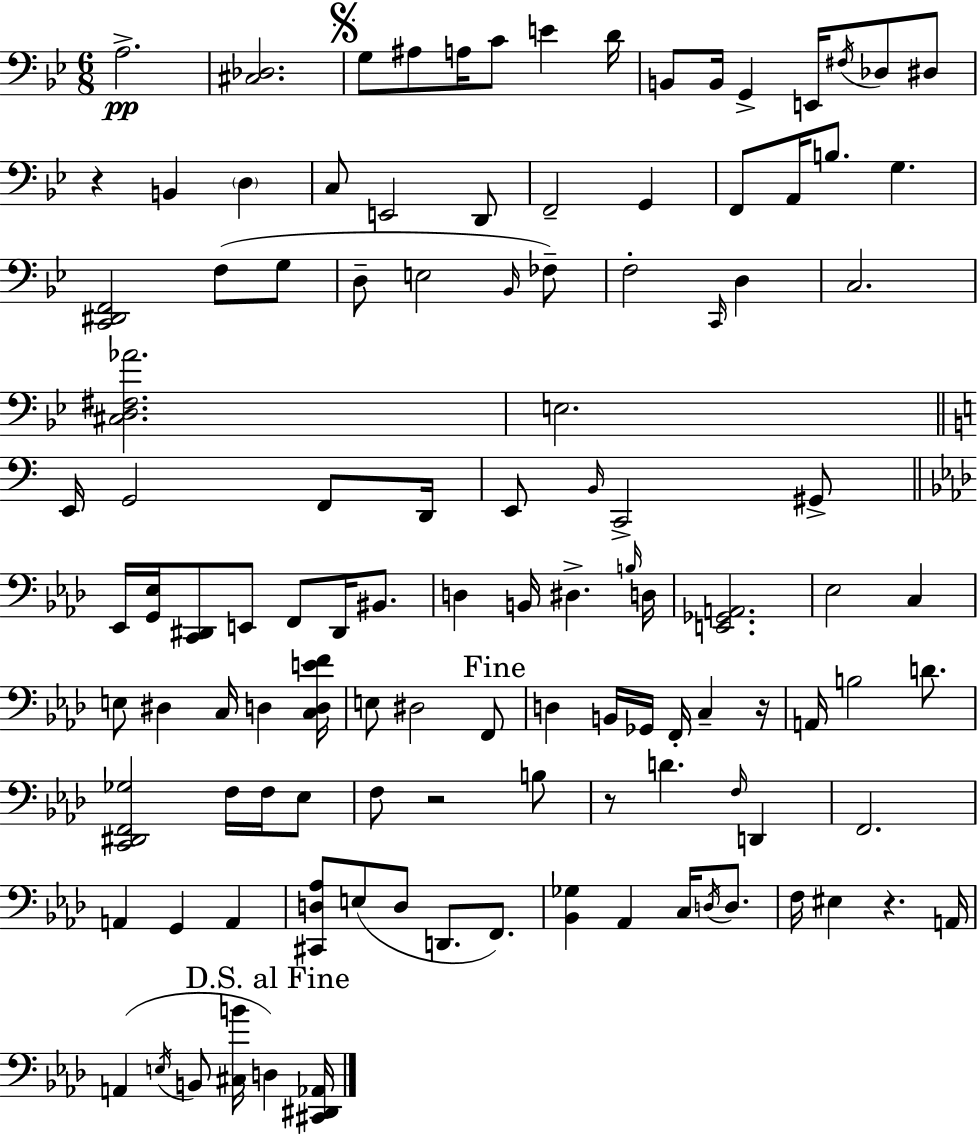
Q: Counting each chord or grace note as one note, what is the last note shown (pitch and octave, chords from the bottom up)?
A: [C#2,D#2,Ab2]